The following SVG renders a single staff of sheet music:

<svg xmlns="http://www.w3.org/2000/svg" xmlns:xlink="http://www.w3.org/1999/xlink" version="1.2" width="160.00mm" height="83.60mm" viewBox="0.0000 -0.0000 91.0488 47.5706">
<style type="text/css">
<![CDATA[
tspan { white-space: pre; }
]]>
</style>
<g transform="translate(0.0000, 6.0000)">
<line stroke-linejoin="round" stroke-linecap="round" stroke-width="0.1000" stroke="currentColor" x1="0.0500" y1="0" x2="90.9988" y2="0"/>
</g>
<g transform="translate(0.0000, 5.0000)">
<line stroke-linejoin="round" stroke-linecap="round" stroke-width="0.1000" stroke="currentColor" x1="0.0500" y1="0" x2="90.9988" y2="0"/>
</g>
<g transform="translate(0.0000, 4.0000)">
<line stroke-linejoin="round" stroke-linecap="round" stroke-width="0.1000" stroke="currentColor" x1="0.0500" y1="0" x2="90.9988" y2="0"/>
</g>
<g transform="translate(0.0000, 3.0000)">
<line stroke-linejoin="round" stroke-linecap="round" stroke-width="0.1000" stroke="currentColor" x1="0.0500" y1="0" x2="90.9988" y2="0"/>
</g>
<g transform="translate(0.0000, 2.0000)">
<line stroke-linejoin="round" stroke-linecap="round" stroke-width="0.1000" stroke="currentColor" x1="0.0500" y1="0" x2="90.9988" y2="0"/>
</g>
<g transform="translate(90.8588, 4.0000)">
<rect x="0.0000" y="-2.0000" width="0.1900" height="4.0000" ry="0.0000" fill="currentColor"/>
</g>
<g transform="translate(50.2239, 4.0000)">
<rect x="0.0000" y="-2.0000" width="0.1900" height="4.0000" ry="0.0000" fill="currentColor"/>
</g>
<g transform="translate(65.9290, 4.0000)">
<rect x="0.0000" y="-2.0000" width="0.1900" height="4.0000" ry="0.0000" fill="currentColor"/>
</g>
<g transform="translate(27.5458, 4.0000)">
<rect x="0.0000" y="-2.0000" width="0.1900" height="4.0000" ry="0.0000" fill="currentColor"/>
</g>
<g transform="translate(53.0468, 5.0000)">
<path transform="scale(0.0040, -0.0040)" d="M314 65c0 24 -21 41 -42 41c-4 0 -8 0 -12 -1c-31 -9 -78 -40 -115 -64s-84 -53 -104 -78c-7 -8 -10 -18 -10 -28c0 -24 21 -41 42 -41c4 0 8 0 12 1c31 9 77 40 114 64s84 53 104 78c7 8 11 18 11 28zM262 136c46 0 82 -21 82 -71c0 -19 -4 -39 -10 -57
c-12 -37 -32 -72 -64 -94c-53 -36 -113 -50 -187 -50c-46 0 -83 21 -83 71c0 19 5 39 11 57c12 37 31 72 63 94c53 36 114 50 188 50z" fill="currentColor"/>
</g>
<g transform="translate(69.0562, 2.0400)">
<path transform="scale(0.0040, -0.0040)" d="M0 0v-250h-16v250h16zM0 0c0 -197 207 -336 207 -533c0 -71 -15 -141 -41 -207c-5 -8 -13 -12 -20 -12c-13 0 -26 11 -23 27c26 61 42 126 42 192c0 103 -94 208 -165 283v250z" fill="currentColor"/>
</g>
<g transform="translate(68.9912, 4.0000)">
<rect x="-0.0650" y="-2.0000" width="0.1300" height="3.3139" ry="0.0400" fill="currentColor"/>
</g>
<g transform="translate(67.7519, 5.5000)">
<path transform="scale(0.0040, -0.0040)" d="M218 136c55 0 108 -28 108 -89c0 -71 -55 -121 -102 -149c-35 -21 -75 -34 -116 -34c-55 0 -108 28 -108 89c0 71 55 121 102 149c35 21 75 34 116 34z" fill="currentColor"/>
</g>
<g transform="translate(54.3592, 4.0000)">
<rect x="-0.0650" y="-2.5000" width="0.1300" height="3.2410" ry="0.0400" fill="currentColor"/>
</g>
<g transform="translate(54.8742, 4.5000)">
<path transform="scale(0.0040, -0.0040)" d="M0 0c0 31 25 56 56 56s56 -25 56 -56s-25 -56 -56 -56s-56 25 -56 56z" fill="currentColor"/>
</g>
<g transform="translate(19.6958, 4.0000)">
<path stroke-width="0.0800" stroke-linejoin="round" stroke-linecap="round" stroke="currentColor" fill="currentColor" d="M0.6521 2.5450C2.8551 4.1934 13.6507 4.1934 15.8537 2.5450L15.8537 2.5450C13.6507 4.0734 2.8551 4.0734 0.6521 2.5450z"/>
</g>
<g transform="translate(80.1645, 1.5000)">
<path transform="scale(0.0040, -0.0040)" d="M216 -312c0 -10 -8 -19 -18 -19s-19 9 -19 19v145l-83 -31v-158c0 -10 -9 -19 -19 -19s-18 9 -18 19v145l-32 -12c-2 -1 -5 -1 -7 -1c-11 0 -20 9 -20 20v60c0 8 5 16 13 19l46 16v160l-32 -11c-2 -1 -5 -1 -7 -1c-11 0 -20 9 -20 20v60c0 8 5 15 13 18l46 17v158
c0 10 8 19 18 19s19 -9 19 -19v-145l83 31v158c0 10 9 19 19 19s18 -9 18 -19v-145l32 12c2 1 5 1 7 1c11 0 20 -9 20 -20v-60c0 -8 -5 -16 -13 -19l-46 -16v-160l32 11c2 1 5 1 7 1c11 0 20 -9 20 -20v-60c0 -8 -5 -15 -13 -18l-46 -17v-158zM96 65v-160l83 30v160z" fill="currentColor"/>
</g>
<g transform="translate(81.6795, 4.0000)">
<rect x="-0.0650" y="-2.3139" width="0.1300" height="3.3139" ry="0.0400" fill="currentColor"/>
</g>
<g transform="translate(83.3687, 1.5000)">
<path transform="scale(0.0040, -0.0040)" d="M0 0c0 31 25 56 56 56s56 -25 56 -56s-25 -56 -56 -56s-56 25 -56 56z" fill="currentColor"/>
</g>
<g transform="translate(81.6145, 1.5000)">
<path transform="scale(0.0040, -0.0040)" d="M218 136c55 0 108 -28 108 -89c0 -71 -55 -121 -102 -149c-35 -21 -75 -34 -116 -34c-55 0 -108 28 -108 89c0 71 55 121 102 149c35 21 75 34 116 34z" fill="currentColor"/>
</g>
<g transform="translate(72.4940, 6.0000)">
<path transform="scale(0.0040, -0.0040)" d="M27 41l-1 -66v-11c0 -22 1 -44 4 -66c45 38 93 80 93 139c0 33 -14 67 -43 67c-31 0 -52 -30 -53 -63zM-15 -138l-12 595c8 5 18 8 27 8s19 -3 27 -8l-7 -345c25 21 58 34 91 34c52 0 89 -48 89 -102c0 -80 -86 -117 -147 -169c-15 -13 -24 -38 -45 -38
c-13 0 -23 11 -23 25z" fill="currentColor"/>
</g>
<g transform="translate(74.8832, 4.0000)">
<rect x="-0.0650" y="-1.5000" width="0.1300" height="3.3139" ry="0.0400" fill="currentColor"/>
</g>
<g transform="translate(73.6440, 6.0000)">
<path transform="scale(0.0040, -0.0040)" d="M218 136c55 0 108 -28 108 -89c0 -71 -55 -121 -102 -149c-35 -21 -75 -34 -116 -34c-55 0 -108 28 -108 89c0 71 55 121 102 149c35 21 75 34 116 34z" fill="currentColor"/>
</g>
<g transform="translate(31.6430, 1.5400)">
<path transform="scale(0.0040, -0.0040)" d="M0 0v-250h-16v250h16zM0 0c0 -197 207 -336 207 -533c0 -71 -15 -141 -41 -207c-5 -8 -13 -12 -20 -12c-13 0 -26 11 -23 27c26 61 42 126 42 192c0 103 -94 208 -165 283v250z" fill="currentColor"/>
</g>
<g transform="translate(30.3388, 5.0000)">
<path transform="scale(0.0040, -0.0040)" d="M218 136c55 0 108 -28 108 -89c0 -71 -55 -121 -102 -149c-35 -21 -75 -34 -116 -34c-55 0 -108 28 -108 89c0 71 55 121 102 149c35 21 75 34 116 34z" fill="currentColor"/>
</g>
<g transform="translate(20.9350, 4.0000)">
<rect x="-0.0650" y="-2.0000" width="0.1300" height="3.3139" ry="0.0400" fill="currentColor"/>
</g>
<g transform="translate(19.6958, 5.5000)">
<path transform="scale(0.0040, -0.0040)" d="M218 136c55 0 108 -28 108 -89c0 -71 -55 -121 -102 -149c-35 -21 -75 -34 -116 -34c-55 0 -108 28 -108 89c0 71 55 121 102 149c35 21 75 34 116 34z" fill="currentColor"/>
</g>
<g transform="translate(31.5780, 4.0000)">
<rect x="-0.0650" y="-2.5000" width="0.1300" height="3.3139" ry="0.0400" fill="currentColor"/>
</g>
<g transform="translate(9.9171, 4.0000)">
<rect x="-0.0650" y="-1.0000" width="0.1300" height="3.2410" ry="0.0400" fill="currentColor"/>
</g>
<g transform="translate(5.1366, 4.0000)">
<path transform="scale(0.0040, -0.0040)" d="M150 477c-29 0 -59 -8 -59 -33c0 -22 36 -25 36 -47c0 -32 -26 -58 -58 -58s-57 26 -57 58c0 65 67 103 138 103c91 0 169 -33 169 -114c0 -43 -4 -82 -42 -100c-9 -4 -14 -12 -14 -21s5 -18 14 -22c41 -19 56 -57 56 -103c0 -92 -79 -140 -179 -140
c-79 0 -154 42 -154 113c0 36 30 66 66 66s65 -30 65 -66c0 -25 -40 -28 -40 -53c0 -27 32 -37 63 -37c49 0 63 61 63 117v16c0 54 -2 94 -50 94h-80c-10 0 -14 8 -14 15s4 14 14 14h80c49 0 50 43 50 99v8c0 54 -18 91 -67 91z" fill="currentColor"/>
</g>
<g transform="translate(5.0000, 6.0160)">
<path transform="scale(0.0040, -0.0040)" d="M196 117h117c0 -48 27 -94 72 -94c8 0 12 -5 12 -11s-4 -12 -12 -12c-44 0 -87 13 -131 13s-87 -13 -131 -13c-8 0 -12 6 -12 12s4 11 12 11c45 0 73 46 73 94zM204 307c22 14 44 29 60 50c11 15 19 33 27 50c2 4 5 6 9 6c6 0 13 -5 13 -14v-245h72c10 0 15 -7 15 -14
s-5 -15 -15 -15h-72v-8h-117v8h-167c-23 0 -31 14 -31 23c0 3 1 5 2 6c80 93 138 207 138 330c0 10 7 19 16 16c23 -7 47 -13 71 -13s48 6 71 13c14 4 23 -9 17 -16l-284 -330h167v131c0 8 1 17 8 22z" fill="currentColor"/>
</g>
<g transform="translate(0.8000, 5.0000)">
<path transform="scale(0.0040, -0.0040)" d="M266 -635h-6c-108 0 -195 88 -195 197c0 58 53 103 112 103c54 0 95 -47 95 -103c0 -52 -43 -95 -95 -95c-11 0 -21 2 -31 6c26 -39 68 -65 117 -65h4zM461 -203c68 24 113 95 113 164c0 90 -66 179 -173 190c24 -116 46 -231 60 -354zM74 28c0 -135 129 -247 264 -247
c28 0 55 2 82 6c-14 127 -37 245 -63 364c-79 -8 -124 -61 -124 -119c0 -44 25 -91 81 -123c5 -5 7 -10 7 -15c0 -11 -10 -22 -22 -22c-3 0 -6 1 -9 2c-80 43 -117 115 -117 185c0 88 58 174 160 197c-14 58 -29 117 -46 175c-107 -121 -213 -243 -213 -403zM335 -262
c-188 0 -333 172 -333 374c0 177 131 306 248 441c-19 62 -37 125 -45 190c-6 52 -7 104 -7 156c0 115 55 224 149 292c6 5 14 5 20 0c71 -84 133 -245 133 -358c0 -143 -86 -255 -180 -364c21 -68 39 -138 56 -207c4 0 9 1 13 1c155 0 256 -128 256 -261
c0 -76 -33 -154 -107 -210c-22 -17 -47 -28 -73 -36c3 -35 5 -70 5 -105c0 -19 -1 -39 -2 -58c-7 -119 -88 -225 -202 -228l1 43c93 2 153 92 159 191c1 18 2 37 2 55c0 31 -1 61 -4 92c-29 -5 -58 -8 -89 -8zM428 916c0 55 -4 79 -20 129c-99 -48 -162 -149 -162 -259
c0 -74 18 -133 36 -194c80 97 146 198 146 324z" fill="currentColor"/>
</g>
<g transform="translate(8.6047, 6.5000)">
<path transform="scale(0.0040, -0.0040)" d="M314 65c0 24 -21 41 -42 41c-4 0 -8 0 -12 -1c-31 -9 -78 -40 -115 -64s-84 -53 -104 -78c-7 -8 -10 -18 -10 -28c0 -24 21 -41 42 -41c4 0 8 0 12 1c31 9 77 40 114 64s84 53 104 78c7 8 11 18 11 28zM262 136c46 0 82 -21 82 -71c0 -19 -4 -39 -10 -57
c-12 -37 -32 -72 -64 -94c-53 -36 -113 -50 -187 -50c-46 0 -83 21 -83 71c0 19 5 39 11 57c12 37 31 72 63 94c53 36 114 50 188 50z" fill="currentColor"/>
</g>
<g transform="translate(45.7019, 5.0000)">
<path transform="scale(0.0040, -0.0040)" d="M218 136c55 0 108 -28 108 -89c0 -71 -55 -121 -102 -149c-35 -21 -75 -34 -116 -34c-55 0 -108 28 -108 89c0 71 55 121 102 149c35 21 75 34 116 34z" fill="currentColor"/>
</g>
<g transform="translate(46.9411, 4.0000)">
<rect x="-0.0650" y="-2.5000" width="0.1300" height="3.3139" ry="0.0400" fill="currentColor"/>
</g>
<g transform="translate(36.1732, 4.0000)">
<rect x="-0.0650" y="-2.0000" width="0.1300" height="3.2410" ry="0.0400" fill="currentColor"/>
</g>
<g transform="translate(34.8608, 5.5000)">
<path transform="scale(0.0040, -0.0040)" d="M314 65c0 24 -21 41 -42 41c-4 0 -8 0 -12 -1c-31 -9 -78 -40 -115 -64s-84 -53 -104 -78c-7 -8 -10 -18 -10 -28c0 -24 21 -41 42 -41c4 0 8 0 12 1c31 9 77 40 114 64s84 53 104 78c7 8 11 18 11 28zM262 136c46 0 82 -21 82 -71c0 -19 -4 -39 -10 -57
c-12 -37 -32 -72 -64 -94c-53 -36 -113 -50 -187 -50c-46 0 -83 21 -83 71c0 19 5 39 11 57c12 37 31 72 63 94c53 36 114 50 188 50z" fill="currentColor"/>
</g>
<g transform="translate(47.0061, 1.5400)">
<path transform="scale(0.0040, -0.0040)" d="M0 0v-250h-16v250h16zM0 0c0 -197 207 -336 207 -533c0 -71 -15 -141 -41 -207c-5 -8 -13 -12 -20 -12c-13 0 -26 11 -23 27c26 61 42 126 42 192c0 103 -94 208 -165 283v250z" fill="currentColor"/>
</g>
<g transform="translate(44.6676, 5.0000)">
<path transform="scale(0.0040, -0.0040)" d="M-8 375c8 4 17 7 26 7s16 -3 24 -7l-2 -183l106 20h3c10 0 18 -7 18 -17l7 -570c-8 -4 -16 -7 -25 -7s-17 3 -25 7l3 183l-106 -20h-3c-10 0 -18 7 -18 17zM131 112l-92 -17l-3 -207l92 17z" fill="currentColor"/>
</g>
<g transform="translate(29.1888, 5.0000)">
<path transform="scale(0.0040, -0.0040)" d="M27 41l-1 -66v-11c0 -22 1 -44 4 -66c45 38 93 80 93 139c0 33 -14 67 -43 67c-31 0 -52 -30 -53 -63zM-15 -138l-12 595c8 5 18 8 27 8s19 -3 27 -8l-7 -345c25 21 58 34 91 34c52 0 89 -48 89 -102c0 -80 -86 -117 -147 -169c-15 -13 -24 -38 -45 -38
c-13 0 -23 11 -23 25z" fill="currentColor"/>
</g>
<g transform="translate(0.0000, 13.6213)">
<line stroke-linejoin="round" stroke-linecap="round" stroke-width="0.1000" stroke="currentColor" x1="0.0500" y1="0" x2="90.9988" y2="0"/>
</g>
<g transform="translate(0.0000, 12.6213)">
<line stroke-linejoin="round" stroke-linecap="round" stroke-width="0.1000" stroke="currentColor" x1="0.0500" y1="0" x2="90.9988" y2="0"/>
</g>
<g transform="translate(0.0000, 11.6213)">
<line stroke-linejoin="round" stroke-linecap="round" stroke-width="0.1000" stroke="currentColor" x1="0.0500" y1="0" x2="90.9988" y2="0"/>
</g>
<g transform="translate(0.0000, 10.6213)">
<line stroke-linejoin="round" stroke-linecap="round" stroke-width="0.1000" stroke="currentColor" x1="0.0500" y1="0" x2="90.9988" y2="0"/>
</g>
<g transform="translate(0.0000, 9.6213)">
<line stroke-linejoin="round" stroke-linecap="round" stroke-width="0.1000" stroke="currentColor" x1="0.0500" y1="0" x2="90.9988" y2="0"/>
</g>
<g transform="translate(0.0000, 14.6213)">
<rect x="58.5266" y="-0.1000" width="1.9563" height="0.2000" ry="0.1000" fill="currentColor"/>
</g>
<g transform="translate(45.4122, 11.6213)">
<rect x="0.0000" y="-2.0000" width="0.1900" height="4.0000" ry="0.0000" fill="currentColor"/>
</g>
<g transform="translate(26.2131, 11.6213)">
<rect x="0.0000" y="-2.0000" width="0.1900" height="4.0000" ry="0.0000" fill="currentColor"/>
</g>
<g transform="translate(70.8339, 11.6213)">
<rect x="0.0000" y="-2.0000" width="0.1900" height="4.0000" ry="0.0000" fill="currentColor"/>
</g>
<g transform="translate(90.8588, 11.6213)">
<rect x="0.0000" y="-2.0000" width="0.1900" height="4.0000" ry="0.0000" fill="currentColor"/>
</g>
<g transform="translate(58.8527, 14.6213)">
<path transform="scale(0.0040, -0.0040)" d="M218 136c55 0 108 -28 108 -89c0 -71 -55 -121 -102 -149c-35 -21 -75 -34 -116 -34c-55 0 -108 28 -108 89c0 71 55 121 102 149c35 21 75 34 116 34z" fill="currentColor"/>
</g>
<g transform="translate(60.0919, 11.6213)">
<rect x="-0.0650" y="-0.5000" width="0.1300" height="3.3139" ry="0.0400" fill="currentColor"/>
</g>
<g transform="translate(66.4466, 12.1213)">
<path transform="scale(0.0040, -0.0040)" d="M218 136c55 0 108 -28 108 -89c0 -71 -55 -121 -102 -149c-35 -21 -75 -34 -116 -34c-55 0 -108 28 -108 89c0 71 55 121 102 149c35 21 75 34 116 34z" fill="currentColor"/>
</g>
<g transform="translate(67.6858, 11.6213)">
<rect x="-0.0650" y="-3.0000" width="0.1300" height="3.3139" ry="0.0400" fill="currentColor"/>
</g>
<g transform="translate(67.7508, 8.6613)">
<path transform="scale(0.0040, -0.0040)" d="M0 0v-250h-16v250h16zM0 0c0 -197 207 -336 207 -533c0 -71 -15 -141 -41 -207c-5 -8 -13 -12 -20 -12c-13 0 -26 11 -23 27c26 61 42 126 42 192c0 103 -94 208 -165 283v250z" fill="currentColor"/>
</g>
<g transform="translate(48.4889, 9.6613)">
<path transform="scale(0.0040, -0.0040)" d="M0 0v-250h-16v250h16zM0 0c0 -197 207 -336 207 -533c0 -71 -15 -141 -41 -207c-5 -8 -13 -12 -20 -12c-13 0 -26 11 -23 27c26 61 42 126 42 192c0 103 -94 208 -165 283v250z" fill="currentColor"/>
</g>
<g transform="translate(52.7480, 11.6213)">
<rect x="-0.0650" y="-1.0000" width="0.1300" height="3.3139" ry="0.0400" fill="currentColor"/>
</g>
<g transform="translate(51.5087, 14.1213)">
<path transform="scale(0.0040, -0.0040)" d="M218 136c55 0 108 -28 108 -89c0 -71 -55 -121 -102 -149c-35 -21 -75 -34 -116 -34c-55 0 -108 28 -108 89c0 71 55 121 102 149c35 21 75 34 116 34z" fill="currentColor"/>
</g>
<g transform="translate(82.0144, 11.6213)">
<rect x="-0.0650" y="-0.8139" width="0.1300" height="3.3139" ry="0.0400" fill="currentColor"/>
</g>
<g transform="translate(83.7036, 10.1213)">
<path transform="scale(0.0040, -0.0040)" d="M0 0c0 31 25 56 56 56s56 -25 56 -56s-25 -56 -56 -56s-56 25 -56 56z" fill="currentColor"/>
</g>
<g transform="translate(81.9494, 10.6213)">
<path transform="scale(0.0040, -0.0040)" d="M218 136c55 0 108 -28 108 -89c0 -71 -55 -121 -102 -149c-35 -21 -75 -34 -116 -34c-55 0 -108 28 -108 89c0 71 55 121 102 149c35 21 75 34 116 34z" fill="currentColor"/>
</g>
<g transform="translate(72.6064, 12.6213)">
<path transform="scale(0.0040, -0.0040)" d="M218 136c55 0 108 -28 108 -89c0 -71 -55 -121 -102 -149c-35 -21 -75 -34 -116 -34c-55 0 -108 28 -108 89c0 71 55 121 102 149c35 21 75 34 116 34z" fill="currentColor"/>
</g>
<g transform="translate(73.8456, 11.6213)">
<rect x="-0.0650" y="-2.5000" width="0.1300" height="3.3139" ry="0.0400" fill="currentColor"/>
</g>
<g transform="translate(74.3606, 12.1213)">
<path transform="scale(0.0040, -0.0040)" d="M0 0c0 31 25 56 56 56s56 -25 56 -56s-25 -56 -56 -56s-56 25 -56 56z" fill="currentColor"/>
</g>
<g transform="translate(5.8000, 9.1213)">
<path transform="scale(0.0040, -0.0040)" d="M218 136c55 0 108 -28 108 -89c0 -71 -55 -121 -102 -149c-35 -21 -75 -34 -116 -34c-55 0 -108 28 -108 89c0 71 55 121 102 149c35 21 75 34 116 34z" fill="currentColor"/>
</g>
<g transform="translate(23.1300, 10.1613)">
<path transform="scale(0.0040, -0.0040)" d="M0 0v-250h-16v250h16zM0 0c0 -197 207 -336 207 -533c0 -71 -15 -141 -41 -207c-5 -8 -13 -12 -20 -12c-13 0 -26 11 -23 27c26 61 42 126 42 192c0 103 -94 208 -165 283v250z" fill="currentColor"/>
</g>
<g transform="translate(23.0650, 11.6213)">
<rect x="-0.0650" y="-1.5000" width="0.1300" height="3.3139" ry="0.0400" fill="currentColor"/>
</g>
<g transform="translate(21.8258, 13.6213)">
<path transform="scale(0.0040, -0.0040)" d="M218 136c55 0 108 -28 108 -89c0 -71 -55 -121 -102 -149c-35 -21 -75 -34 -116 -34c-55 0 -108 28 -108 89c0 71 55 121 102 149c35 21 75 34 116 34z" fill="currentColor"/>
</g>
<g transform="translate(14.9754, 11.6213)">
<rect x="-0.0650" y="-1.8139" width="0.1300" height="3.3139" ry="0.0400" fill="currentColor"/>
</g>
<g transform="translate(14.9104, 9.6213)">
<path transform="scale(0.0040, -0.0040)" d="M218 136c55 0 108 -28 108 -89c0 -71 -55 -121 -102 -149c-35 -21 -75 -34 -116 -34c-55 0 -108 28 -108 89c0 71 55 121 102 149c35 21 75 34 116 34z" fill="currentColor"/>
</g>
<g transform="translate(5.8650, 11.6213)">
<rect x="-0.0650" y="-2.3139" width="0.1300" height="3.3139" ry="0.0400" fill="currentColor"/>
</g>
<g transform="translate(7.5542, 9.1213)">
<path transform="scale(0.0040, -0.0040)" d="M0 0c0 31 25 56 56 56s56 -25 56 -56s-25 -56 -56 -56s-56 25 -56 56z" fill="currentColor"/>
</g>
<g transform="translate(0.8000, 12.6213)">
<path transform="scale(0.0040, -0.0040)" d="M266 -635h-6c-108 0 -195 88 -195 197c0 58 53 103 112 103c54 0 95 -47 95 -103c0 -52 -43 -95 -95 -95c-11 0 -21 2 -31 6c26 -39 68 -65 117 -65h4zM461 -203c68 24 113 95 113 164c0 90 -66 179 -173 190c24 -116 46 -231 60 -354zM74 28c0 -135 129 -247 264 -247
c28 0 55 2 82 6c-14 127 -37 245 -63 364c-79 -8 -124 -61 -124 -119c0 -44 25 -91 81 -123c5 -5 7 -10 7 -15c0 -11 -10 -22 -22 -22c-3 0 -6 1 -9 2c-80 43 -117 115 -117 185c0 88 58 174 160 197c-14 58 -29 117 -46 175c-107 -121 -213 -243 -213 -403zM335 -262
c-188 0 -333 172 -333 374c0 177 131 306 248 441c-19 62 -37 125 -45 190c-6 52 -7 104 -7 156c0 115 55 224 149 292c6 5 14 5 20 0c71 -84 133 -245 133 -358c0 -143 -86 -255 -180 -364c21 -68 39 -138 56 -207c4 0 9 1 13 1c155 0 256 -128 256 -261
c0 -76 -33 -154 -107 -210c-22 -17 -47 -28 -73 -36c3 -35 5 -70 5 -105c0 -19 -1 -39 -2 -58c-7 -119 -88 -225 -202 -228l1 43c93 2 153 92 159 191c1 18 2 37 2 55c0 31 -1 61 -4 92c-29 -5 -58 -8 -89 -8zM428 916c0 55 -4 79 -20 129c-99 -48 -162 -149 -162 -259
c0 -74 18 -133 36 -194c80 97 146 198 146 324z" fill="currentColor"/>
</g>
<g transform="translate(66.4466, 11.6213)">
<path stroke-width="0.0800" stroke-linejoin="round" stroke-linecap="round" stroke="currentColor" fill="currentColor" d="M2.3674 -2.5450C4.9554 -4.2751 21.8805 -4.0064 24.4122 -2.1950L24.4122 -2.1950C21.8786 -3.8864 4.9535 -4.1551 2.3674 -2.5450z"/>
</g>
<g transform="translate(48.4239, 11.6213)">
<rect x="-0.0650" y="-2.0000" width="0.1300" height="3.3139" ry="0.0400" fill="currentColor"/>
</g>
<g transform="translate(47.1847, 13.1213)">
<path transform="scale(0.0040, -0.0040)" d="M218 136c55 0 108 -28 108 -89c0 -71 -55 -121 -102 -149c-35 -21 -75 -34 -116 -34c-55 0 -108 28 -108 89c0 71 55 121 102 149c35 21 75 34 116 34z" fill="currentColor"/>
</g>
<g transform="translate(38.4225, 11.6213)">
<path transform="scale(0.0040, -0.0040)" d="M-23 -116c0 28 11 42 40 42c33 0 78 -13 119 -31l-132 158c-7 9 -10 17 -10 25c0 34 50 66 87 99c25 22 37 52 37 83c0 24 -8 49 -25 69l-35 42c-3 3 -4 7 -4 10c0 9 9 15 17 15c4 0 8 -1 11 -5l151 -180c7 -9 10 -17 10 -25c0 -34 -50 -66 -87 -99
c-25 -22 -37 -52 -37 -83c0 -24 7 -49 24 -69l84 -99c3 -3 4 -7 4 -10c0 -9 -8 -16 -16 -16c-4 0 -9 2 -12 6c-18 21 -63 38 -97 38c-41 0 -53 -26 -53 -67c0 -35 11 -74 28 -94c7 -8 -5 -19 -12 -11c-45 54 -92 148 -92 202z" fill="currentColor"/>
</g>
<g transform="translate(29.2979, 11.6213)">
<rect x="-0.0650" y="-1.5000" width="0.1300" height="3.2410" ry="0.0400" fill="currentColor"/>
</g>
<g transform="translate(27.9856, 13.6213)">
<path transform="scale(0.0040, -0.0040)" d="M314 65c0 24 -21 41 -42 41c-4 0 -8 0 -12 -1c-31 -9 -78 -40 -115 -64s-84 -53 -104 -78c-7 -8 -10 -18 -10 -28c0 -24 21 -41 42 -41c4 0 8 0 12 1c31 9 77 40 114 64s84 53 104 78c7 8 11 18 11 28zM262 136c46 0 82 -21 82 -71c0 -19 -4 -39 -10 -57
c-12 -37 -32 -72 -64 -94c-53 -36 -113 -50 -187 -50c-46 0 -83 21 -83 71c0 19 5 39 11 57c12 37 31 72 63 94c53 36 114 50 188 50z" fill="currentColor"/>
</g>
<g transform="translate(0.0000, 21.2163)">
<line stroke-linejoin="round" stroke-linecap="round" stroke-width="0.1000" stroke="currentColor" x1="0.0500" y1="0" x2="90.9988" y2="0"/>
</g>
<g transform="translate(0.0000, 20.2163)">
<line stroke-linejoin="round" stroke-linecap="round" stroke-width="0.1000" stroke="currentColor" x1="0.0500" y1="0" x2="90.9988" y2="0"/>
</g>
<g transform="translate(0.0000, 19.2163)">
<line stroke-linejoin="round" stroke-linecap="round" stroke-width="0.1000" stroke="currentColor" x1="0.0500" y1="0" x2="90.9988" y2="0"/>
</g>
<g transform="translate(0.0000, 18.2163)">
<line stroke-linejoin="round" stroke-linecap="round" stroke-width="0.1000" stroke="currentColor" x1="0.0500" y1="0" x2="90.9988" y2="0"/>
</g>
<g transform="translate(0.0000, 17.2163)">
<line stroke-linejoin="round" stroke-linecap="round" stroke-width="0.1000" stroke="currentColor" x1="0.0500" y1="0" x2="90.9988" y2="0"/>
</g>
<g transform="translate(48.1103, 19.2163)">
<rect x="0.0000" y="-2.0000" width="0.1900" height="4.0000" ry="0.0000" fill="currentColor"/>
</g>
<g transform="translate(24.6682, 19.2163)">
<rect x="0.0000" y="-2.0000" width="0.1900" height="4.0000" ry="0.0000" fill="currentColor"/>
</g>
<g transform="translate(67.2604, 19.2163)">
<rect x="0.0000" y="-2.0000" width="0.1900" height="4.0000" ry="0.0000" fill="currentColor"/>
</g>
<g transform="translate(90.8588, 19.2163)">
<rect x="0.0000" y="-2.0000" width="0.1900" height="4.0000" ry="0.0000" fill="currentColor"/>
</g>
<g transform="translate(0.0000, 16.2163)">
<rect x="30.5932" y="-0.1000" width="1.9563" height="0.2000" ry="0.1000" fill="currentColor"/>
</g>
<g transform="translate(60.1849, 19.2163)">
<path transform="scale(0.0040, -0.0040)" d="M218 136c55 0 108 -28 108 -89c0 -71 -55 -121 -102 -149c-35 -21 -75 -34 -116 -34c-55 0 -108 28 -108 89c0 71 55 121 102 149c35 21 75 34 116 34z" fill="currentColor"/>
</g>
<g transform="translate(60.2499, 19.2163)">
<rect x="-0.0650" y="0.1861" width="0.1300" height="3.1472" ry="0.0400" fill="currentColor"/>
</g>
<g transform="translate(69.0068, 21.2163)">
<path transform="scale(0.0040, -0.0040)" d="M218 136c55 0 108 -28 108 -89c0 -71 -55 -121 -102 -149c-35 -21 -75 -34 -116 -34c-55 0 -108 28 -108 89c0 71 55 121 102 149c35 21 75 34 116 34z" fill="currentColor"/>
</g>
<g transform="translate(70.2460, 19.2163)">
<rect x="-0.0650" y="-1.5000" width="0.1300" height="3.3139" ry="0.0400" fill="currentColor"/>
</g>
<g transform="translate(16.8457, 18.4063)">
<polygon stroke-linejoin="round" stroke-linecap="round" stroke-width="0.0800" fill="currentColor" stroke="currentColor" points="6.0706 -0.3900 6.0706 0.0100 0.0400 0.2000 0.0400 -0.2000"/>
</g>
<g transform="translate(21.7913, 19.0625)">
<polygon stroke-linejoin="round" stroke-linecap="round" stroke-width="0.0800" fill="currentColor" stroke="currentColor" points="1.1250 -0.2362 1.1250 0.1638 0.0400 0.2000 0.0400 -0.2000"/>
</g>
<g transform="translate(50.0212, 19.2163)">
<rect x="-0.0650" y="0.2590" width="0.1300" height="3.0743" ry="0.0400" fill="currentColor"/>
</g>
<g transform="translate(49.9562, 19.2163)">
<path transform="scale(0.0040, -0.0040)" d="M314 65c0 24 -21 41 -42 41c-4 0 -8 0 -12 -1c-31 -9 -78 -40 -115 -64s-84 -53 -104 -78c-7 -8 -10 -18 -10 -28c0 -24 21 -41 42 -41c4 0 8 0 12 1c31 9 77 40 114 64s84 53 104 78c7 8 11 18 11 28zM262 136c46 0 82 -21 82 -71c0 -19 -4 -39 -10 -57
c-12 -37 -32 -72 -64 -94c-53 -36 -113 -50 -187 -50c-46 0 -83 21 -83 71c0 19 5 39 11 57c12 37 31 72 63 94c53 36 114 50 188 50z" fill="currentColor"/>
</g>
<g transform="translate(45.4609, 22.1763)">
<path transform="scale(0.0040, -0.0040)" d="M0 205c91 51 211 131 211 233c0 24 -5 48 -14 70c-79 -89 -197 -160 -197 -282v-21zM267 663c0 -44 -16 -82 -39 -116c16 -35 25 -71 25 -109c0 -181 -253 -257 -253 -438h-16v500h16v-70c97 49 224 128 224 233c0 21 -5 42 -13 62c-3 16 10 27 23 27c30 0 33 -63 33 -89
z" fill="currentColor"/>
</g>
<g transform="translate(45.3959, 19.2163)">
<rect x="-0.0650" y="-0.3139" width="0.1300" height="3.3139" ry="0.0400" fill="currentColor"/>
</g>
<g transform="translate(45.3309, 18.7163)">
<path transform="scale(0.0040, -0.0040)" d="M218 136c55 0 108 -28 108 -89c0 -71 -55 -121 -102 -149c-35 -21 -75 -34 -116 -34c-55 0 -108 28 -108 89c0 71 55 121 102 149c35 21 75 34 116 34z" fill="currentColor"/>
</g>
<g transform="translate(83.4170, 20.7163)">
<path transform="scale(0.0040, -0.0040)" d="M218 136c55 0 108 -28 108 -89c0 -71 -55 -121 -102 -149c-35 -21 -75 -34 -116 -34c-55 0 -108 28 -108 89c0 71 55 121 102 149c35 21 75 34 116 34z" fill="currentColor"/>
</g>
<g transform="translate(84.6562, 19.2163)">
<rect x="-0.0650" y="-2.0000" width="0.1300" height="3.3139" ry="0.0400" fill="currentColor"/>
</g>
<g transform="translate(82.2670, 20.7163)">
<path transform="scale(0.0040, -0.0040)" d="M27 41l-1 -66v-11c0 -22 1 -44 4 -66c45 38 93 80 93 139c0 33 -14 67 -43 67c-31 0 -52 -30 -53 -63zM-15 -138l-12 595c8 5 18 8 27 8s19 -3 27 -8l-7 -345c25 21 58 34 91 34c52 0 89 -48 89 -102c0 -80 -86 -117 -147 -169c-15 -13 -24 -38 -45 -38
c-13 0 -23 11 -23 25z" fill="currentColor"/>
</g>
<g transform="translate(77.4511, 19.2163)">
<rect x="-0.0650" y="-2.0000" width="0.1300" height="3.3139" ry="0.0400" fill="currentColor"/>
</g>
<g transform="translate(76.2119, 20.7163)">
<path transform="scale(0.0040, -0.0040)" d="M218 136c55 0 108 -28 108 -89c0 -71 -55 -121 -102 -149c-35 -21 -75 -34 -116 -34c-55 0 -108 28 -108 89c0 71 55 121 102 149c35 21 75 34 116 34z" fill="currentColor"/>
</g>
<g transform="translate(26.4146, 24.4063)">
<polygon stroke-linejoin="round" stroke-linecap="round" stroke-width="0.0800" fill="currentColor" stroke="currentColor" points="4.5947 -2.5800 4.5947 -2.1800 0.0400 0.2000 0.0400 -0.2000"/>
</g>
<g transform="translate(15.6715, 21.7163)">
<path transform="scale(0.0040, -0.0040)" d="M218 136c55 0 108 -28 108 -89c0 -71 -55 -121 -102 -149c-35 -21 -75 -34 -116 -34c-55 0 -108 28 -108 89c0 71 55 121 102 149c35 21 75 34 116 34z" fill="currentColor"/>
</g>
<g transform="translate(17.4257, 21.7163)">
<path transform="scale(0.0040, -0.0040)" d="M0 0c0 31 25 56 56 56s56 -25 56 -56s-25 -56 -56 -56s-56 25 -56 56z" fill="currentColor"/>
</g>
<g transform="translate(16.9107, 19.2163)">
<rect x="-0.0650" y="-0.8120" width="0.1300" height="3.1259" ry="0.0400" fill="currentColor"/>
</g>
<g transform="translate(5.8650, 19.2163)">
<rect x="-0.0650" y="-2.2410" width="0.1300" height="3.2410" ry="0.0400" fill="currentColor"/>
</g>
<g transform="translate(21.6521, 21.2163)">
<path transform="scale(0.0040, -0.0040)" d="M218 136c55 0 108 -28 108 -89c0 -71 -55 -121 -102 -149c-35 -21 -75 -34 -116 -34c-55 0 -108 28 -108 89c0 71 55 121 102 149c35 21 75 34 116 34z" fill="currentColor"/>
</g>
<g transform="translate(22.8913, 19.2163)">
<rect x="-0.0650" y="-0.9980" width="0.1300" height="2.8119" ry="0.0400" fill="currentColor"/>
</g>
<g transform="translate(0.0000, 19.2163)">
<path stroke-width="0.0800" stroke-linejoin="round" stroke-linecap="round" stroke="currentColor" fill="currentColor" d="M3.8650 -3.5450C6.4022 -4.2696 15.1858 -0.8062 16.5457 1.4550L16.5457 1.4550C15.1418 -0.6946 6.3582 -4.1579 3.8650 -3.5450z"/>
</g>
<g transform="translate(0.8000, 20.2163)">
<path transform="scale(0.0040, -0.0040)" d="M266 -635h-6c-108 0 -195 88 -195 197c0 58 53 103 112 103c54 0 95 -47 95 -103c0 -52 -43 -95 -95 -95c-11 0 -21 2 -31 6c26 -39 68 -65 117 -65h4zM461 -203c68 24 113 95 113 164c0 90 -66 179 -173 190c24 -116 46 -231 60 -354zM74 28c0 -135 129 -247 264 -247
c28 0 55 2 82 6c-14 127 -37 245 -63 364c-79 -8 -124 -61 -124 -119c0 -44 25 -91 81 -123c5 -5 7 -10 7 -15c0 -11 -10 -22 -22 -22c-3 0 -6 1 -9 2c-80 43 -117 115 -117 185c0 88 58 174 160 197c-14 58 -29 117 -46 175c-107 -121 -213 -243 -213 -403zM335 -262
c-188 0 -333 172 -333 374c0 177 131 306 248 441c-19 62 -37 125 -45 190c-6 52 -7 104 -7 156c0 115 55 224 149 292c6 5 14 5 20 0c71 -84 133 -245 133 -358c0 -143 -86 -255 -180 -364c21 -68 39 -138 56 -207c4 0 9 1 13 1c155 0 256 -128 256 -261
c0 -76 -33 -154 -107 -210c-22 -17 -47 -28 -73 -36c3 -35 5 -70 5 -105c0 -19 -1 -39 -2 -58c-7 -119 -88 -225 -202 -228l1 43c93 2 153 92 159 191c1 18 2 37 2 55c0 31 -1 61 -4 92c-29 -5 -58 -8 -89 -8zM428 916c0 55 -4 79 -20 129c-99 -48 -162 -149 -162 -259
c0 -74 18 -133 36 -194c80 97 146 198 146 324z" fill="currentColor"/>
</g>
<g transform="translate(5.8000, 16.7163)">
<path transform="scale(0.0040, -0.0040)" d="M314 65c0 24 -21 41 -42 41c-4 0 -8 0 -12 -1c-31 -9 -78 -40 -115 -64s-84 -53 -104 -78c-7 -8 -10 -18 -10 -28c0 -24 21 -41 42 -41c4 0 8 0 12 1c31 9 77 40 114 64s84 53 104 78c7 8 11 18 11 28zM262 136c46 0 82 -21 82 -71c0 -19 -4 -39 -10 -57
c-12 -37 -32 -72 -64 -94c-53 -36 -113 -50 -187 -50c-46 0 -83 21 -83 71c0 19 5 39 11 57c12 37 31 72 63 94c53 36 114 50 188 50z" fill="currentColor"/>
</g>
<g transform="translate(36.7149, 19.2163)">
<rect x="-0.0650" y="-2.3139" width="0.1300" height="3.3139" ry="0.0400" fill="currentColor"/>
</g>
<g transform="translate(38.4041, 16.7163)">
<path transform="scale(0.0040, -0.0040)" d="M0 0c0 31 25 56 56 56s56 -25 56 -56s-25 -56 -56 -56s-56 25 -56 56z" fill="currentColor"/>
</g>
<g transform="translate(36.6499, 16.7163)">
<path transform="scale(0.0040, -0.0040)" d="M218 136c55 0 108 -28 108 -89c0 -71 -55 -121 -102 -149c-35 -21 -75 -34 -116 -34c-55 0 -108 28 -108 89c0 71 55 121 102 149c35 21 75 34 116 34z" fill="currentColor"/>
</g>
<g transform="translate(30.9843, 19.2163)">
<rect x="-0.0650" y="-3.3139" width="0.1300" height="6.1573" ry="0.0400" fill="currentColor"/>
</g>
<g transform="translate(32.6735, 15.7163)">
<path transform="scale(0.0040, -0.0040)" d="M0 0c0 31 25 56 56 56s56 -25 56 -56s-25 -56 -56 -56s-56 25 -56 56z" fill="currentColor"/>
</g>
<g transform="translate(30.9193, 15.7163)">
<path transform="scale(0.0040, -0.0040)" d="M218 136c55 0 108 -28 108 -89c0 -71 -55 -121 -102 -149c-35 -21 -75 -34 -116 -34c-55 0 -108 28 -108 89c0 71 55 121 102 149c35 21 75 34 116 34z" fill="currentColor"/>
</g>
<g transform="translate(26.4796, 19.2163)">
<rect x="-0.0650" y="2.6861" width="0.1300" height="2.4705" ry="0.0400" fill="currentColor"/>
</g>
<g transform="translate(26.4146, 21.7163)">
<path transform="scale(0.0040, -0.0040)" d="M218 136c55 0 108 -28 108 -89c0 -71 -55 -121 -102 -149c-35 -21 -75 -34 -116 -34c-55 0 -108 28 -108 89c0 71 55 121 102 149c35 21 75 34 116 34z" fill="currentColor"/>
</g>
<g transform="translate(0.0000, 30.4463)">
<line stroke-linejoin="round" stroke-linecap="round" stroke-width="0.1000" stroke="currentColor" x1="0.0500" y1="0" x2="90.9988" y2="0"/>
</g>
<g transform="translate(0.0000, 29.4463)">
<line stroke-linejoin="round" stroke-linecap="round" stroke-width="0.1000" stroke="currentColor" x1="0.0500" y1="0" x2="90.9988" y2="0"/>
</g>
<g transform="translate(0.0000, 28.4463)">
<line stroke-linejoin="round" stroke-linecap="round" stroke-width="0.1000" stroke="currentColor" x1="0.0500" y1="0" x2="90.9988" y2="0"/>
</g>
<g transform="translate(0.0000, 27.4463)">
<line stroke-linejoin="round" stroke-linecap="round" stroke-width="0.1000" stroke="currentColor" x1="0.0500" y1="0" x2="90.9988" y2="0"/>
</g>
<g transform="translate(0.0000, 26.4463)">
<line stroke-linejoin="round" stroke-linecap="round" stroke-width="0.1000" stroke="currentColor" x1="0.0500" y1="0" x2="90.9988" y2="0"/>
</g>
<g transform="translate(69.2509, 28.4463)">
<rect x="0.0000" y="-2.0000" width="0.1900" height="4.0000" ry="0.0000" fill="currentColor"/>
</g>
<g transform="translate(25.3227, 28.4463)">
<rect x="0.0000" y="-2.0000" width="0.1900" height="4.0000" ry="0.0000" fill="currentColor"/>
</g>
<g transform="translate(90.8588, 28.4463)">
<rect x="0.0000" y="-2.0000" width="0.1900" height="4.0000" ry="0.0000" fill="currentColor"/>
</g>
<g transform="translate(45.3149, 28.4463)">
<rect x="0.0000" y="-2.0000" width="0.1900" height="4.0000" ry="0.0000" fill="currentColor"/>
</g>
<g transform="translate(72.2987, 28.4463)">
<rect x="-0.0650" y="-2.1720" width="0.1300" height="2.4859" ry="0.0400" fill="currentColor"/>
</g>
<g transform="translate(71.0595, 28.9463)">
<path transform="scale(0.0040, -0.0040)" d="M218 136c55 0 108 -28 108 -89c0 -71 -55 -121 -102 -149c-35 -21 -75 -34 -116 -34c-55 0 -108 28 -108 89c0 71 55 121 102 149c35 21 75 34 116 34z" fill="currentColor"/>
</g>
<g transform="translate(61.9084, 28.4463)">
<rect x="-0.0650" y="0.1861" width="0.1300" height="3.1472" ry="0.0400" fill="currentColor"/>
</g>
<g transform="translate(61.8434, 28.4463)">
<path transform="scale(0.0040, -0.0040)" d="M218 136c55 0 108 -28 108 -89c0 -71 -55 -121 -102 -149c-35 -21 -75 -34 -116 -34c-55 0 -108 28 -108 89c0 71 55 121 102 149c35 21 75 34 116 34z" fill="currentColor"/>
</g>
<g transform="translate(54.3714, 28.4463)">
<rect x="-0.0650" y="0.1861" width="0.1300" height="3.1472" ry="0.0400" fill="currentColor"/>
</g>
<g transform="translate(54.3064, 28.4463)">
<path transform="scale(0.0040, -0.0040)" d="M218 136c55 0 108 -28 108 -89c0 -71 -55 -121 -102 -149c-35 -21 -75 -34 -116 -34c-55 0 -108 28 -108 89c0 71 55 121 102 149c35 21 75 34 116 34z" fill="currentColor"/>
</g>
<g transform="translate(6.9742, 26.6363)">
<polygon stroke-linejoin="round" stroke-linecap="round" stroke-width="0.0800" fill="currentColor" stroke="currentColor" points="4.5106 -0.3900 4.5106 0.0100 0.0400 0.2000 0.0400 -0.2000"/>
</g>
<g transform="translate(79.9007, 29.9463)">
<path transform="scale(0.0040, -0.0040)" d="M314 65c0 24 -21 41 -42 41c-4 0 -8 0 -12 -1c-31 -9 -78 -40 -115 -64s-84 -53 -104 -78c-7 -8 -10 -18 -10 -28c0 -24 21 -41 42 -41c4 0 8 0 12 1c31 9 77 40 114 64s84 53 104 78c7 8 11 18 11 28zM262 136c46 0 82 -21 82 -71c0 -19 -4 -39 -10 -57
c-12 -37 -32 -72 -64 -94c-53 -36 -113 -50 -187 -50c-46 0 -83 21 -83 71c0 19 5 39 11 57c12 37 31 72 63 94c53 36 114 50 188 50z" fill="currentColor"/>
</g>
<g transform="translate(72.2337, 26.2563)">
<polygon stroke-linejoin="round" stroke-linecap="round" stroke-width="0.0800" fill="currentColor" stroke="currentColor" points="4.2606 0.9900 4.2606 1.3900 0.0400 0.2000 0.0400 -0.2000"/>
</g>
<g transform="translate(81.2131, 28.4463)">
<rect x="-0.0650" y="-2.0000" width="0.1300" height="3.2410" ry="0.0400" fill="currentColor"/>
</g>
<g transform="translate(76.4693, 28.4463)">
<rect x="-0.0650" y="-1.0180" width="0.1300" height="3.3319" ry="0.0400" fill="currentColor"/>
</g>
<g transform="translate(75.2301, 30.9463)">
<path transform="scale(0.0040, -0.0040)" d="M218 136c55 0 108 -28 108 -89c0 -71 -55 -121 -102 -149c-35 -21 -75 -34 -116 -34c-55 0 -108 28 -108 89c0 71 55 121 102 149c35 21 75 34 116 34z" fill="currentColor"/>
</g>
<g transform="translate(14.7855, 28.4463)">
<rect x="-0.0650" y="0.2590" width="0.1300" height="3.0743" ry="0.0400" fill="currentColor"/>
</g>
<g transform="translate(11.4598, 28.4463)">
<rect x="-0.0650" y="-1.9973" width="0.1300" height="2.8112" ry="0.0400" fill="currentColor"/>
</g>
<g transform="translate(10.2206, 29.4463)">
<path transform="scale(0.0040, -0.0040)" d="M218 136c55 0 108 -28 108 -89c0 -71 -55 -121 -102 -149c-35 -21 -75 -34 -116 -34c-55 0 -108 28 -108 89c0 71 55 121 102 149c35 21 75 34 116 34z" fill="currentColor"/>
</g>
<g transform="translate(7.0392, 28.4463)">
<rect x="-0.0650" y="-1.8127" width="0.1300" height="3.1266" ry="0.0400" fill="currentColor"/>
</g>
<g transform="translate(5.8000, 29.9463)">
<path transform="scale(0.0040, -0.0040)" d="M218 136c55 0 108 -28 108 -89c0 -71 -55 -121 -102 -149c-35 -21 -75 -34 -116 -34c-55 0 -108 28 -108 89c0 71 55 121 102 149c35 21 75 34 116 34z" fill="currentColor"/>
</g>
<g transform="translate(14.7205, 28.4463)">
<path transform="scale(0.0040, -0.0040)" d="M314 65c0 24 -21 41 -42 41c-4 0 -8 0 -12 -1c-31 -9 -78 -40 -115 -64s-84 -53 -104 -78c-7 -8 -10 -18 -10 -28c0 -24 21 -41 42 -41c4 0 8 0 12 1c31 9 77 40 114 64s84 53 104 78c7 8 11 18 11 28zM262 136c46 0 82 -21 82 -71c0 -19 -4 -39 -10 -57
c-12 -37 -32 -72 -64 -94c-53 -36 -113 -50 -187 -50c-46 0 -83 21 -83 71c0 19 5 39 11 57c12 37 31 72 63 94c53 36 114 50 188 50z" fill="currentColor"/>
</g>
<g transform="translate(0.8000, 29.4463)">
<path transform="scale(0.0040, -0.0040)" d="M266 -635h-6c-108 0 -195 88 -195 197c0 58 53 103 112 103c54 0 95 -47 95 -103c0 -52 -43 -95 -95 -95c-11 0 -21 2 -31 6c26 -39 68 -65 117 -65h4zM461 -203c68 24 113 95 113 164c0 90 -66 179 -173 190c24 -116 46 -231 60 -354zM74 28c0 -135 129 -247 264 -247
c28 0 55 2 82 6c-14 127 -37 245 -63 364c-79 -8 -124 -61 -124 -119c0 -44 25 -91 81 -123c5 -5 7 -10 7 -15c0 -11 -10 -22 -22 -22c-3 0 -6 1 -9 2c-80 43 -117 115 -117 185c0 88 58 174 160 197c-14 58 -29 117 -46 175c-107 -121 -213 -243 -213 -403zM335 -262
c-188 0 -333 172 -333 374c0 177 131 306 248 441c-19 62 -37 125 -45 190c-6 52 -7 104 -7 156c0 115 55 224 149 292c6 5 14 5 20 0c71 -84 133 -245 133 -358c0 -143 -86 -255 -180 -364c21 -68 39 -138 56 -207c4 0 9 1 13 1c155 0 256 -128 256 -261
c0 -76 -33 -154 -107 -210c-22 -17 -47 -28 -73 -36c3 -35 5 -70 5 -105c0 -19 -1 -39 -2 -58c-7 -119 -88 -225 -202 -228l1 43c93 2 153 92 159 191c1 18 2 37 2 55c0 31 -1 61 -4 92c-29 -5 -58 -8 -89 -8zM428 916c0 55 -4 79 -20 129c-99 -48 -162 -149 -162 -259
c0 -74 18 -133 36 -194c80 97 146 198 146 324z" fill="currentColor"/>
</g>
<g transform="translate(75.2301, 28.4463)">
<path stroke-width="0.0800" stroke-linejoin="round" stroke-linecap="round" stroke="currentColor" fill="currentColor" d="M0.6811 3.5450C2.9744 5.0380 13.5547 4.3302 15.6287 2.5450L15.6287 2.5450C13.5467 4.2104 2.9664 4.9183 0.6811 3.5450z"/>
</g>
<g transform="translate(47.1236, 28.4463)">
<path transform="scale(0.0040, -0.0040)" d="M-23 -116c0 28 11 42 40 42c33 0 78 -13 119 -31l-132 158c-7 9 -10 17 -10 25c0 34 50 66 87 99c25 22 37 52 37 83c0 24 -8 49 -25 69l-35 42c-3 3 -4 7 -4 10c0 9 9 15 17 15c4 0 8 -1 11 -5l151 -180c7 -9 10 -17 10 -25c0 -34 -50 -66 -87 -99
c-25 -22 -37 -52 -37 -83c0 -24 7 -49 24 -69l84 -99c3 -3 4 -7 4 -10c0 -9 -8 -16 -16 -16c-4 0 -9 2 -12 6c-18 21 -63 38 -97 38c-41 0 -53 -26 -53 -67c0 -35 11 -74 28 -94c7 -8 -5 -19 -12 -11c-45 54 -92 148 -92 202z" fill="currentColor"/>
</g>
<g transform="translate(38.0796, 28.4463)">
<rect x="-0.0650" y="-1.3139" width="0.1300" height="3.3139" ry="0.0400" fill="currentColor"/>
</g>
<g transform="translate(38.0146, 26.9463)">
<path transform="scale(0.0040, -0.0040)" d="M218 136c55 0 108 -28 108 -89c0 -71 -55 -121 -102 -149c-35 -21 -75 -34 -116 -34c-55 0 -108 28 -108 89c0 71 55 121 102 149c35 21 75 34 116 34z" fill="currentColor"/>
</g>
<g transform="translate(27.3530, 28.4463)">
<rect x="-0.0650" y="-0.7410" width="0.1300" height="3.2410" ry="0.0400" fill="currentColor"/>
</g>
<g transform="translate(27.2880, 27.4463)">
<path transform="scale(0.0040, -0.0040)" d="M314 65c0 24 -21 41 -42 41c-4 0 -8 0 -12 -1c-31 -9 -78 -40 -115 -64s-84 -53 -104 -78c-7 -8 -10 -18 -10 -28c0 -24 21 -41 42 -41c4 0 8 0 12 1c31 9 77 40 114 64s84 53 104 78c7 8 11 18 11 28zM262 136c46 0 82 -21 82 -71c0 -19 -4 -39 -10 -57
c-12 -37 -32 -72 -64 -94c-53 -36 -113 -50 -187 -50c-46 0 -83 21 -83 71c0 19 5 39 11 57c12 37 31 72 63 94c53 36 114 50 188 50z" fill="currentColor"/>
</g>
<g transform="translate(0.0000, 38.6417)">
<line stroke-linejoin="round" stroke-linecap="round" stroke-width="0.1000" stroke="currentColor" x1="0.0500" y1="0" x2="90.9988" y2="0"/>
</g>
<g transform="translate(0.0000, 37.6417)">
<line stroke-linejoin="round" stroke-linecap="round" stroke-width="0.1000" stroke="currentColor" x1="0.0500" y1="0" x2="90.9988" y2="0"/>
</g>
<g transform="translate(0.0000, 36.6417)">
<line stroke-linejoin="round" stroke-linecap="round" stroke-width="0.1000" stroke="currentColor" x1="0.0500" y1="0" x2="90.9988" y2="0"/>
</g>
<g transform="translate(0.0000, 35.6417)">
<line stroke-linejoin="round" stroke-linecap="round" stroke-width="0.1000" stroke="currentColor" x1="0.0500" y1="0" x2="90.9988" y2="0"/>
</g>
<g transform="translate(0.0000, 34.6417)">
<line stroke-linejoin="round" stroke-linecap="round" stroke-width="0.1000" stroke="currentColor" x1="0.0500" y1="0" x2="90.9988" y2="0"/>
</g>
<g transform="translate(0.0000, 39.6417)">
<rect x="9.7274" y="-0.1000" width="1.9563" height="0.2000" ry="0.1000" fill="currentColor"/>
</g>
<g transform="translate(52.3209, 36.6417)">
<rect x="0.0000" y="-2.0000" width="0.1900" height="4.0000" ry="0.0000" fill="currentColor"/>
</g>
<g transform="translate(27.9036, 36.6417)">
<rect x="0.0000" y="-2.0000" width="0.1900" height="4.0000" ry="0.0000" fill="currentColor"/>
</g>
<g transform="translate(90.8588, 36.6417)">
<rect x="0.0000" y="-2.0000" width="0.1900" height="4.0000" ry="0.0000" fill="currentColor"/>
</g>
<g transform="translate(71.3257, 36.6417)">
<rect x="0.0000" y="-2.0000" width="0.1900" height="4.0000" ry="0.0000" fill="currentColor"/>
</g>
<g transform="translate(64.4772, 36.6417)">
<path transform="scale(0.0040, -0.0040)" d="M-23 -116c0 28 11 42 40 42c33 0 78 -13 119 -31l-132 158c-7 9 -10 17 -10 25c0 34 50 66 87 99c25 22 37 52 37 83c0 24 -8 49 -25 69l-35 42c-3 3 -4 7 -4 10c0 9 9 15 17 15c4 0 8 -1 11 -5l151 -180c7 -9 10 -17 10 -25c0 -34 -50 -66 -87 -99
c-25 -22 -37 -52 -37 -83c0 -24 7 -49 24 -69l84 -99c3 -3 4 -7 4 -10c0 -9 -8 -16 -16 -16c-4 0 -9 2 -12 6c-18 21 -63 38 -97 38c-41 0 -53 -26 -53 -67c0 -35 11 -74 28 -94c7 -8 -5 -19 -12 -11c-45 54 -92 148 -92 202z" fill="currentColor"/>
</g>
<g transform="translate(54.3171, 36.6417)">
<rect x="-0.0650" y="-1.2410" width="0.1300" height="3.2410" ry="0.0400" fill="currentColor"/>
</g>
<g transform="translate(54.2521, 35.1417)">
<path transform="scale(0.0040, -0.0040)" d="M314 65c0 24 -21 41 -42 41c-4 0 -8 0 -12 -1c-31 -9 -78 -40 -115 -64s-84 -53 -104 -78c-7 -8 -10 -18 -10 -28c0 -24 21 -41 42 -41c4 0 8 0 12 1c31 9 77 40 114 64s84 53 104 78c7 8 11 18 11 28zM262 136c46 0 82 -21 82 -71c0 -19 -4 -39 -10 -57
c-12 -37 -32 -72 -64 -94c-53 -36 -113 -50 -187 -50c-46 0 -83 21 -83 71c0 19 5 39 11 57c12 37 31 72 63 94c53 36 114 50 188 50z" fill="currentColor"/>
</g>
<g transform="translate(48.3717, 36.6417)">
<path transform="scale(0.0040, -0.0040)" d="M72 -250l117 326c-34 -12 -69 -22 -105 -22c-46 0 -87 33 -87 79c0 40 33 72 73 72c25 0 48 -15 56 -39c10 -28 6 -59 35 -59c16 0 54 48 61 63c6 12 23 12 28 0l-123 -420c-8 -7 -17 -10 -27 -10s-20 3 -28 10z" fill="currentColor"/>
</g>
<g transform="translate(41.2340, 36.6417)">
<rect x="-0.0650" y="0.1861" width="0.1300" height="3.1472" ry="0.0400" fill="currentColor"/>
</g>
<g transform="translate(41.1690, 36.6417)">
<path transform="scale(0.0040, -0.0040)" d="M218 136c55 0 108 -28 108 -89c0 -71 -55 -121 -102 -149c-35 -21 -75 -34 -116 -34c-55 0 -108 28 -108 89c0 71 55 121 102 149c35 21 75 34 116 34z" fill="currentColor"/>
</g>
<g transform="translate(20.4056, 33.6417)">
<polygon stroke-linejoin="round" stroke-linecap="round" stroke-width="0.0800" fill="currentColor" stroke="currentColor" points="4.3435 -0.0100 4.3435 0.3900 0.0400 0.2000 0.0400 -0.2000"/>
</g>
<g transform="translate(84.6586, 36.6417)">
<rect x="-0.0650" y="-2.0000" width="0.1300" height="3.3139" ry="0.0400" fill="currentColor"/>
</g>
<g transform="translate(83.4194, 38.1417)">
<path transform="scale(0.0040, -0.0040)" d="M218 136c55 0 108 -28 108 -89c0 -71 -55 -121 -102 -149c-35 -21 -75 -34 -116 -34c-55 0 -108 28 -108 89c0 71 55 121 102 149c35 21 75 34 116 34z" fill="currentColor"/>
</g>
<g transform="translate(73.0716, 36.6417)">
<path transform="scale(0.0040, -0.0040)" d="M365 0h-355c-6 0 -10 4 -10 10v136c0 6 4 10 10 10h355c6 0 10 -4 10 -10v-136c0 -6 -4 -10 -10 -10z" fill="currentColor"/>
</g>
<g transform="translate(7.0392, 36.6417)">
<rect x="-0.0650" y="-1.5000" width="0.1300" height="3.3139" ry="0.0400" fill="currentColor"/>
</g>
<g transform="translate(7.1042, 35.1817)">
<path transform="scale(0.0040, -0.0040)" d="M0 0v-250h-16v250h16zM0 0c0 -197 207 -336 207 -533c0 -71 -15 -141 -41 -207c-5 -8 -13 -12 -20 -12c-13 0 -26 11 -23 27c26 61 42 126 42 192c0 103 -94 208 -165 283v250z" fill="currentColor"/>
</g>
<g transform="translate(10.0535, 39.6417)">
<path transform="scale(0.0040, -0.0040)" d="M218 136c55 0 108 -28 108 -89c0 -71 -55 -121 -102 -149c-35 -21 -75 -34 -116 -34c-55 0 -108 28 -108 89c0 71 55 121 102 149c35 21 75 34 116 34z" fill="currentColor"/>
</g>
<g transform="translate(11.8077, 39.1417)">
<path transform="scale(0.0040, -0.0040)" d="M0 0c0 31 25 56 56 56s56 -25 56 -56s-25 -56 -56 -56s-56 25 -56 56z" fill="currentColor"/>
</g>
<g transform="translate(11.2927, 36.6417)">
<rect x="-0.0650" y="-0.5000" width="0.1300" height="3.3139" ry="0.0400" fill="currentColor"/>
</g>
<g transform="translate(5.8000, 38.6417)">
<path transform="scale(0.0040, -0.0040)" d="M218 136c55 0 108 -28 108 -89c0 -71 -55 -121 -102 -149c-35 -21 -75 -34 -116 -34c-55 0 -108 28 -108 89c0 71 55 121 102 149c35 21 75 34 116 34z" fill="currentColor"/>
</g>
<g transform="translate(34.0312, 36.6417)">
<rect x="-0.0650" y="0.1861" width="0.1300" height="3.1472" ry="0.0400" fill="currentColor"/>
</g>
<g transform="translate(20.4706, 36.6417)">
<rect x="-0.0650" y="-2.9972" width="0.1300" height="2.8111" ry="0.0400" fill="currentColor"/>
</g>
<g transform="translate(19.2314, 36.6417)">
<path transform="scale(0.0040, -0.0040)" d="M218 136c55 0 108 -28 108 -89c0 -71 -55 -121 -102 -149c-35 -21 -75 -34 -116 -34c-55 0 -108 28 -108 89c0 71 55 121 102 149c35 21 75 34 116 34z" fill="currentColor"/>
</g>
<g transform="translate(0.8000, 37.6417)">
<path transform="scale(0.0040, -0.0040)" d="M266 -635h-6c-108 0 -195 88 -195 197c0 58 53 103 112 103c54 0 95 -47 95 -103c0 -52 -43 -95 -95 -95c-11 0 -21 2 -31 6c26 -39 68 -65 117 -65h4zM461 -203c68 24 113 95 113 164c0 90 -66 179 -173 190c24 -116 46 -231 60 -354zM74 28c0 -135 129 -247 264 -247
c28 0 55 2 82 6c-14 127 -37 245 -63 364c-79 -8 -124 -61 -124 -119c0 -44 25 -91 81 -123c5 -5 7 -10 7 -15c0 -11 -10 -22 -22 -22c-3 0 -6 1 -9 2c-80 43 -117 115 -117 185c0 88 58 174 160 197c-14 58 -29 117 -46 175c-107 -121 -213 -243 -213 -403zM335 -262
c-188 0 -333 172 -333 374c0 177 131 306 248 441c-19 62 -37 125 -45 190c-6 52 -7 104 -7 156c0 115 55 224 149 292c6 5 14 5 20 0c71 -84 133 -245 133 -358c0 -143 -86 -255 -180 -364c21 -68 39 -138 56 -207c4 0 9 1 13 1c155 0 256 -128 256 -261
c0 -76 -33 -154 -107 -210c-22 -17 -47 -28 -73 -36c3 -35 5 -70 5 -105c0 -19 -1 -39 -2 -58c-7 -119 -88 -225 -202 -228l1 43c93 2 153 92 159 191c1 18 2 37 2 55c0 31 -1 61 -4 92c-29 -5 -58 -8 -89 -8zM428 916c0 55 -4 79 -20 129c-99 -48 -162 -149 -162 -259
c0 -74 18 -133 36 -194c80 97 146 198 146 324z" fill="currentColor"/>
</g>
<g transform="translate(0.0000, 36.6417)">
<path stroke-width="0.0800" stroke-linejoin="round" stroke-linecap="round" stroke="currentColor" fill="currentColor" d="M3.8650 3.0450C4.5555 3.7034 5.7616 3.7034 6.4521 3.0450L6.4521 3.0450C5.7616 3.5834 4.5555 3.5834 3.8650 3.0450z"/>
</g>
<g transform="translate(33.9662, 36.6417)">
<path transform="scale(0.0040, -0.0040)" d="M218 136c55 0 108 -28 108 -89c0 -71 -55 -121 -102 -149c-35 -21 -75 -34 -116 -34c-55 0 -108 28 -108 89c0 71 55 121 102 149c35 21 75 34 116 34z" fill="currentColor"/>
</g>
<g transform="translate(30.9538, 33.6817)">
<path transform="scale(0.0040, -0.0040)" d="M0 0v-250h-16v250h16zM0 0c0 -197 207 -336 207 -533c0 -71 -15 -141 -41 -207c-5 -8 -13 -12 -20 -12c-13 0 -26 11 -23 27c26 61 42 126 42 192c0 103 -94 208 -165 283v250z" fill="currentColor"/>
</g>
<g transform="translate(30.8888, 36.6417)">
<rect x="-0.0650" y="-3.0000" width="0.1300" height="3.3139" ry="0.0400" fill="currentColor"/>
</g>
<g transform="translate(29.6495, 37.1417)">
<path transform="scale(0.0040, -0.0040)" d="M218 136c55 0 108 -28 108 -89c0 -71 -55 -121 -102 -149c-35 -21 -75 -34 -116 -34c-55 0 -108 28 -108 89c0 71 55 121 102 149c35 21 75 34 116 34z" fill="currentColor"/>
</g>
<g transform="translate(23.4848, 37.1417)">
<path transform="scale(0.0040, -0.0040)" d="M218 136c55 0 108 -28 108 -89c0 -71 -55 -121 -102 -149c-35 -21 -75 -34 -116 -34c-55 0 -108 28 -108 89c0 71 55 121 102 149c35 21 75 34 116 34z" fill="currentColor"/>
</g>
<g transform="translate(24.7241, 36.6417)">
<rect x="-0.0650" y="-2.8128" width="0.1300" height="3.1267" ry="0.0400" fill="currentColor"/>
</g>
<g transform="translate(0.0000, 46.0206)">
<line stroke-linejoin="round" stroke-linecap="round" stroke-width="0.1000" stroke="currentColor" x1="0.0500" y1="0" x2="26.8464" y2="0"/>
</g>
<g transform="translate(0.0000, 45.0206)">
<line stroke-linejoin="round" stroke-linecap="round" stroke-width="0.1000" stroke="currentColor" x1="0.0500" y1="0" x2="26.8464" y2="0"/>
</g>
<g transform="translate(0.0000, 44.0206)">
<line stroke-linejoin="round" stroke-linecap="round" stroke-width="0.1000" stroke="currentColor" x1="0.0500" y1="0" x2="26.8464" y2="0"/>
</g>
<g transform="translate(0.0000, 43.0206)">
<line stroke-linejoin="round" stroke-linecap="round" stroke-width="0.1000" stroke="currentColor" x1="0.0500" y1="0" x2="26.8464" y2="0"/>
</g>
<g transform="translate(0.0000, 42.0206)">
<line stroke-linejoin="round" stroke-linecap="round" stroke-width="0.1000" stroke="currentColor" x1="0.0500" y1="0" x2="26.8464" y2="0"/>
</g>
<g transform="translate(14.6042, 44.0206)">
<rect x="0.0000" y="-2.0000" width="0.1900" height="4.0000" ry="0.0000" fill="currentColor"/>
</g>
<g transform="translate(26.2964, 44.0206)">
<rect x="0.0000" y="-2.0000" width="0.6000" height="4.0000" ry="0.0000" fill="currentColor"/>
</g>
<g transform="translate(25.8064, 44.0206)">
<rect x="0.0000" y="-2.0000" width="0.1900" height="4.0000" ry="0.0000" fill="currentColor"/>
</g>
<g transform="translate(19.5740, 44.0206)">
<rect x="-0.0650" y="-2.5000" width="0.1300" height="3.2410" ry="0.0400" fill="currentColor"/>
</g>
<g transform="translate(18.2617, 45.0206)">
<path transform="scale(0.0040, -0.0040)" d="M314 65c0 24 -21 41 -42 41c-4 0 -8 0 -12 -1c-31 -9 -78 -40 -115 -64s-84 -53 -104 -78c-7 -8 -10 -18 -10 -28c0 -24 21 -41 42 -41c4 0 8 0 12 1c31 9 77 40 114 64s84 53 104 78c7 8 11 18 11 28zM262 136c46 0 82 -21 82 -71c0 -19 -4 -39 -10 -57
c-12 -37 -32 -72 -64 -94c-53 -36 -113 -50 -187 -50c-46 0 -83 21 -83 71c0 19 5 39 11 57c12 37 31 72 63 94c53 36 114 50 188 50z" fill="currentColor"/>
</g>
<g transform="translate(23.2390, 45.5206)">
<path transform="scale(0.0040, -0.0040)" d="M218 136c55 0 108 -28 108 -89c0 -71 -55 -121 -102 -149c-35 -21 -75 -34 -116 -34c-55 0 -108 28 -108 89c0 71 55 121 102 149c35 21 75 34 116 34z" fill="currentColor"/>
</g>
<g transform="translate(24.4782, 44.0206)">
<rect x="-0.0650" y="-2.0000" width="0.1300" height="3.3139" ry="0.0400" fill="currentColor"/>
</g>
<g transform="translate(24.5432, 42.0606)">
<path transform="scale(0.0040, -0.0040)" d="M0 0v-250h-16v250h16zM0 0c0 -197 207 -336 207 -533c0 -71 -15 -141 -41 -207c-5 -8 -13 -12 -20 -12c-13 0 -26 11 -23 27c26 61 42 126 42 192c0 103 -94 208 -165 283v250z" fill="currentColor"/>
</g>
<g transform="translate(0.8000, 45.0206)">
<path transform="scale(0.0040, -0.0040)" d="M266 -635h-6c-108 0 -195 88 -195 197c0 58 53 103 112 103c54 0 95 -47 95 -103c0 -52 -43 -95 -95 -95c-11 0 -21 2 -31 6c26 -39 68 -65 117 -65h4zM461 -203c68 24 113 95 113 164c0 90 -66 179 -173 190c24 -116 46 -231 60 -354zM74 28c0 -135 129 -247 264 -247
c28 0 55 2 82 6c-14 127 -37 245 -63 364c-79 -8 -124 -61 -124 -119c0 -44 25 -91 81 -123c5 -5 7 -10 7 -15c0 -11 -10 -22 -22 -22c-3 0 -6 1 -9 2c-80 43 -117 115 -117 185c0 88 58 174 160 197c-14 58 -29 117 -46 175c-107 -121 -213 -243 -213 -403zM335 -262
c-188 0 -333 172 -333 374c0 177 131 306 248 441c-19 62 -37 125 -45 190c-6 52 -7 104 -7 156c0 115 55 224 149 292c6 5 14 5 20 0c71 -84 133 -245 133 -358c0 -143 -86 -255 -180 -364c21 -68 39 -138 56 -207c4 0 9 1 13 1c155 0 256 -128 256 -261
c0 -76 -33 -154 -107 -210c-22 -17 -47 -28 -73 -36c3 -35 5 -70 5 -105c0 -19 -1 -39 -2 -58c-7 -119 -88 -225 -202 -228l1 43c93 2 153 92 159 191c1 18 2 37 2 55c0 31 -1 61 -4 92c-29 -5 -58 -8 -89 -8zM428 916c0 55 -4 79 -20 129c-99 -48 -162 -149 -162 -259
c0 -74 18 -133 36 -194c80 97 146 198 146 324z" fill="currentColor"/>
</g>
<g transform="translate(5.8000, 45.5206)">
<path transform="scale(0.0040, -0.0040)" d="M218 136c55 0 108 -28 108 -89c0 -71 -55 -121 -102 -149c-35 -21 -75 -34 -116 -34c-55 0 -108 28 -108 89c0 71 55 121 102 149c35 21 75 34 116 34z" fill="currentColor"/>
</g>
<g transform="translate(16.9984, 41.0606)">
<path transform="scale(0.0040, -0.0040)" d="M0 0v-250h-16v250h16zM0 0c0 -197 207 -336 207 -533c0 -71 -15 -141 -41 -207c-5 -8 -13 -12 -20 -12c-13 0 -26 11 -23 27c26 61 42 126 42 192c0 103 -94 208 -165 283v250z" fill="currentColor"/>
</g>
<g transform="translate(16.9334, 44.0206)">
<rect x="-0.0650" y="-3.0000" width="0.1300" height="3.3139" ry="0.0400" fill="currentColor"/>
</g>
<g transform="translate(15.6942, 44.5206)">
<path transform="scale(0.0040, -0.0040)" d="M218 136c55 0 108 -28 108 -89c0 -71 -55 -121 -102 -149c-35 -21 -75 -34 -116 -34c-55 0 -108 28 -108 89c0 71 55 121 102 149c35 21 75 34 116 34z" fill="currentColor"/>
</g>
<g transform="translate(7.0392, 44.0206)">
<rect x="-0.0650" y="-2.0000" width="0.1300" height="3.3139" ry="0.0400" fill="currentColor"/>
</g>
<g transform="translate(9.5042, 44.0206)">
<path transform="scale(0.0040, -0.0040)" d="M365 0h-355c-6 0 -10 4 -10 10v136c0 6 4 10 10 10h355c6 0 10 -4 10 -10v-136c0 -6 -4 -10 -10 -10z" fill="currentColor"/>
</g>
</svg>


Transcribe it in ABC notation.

X:1
T:
M:3/4
L:1/8
K:C
D4 (F2 | _G F4) =G | G6 | F _E2 ^g3 |
g3 f2 E | E4 z2 | F D2 C2 (A | G3 d3 |
g4 D3/2) E/2 | D b3/2 g3 c/2 | B4 B2 | E2 F2 _F2 |
F G B4 | d4 e2 | z2 B2 B2 | A (D F4 |
E) C3 B A | A B2 B2 z | e4 z2 | z4 F2 |
F2 z4 | A G4 F |]